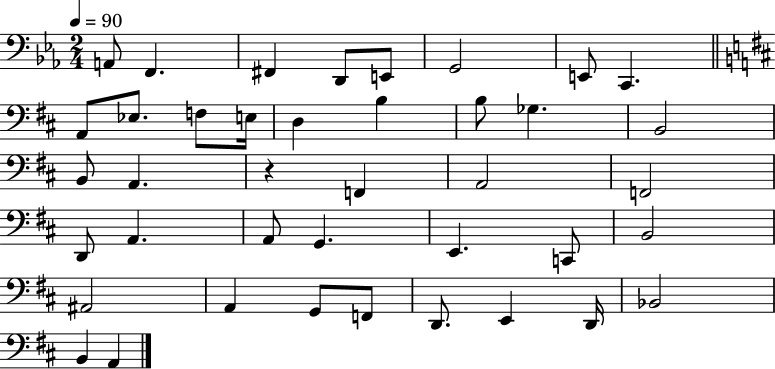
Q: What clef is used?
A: bass